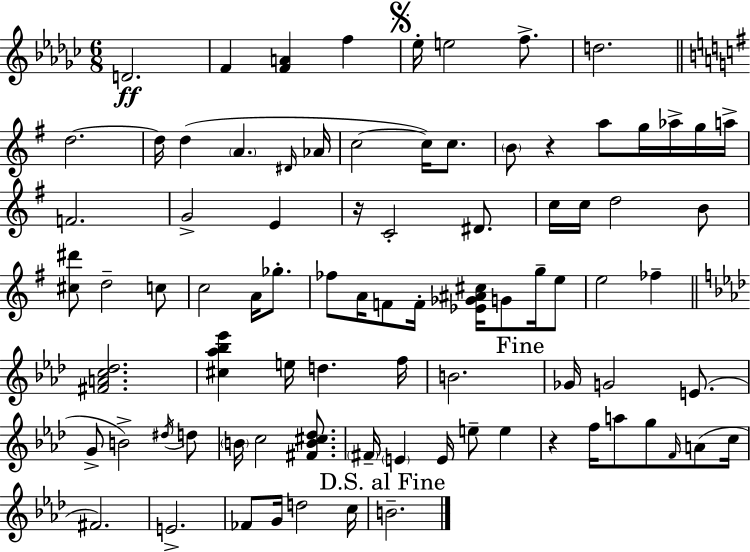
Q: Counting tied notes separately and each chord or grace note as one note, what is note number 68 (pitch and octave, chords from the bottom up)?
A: E5